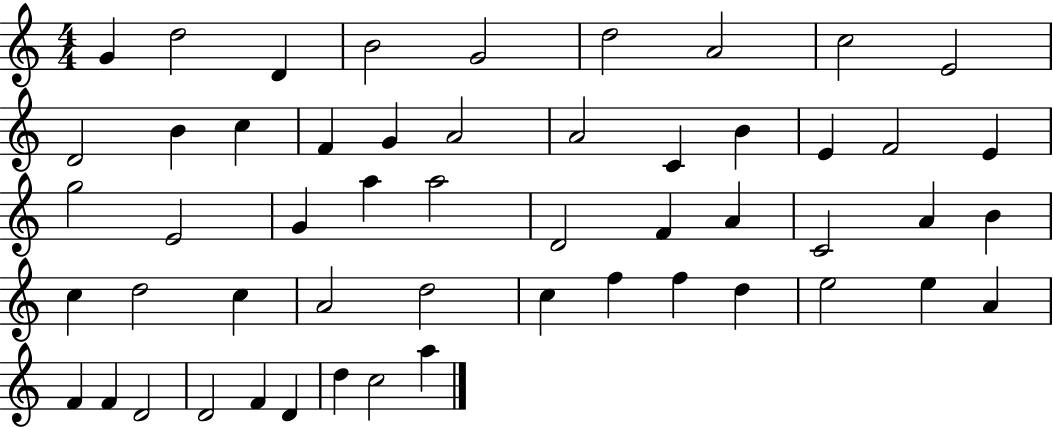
X:1
T:
M:4/4
L:1/8
K:C
G2 d4 D2 | B4 G4 | d4 A4 | c4 E4 |
D4 B2 c2 | F2 G2 A4 | A4 C2 B2 | E2 F4 E2 |
g4 E4 | G2 a2 a4 | D4 F2 A2 | C4 A2 B2 |
c2 d4 c2 | A4 d4 | c2 f2 f2 d2 | e4 e2 A2 |
F2 F2 D4 | D4 F2 D2 | d2 c4 a2 |]